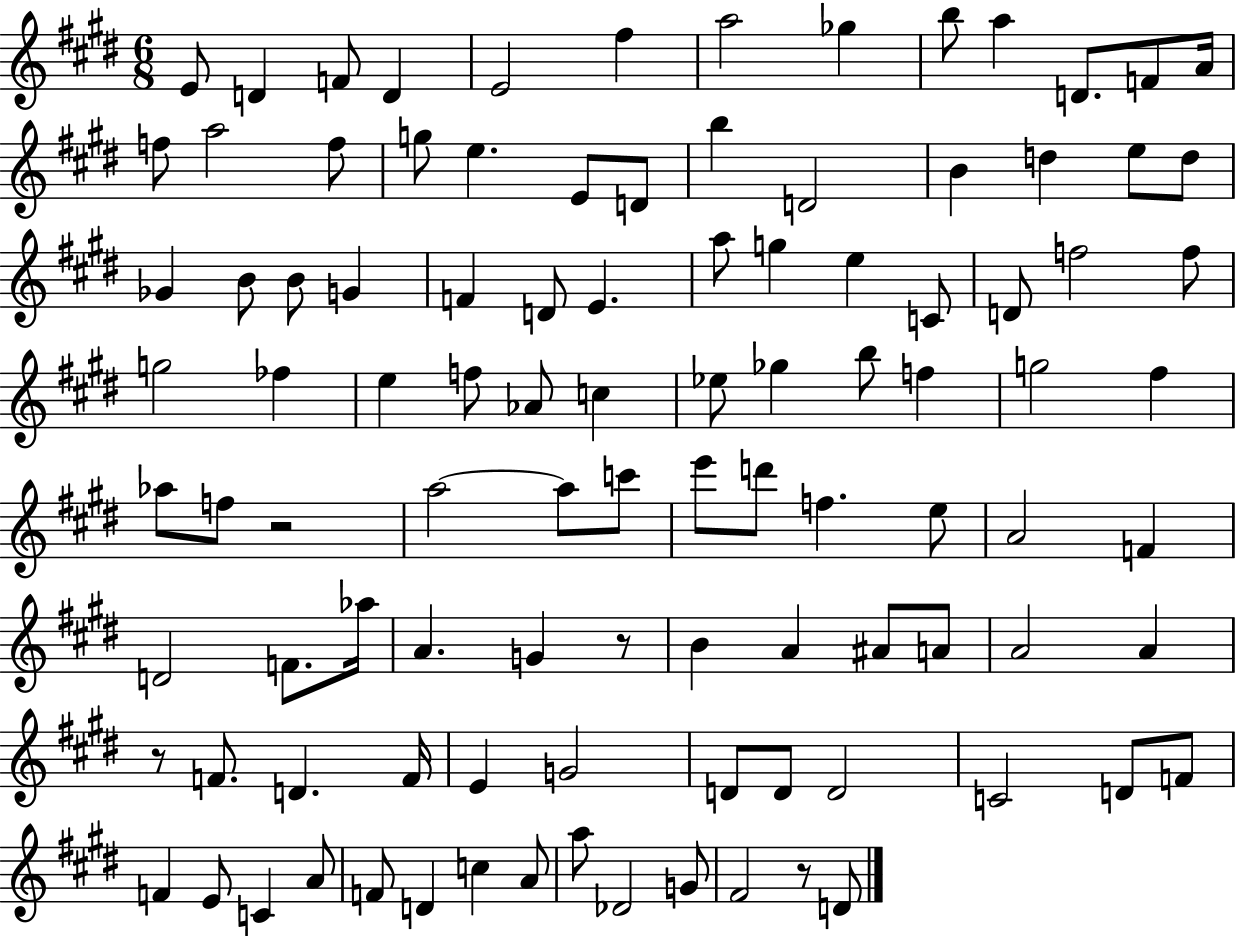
{
  \clef treble
  \numericTimeSignature
  \time 6/8
  \key e \major
  e'8 d'4 f'8 d'4 | e'2 fis''4 | a''2 ges''4 | b''8 a''4 d'8. f'8 a'16 | \break f''8 a''2 f''8 | g''8 e''4. e'8 d'8 | b''4 d'2 | b'4 d''4 e''8 d''8 | \break ges'4 b'8 b'8 g'4 | f'4 d'8 e'4. | a''8 g''4 e''4 c'8 | d'8 f''2 f''8 | \break g''2 fes''4 | e''4 f''8 aes'8 c''4 | ees''8 ges''4 b''8 f''4 | g''2 fis''4 | \break aes''8 f''8 r2 | a''2~ a''8 c'''8 | e'''8 d'''8 f''4. e''8 | a'2 f'4 | \break d'2 f'8. aes''16 | a'4. g'4 r8 | b'4 a'4 ais'8 a'8 | a'2 a'4 | \break r8 f'8. d'4. f'16 | e'4 g'2 | d'8 d'8 d'2 | c'2 d'8 f'8 | \break f'4 e'8 c'4 a'8 | f'8 d'4 c''4 a'8 | a''8 des'2 g'8 | fis'2 r8 d'8 | \break \bar "|."
}